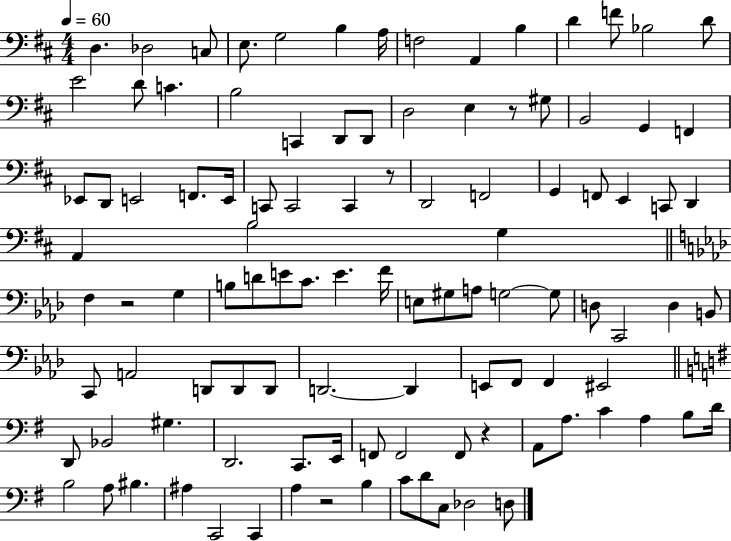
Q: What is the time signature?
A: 4/4